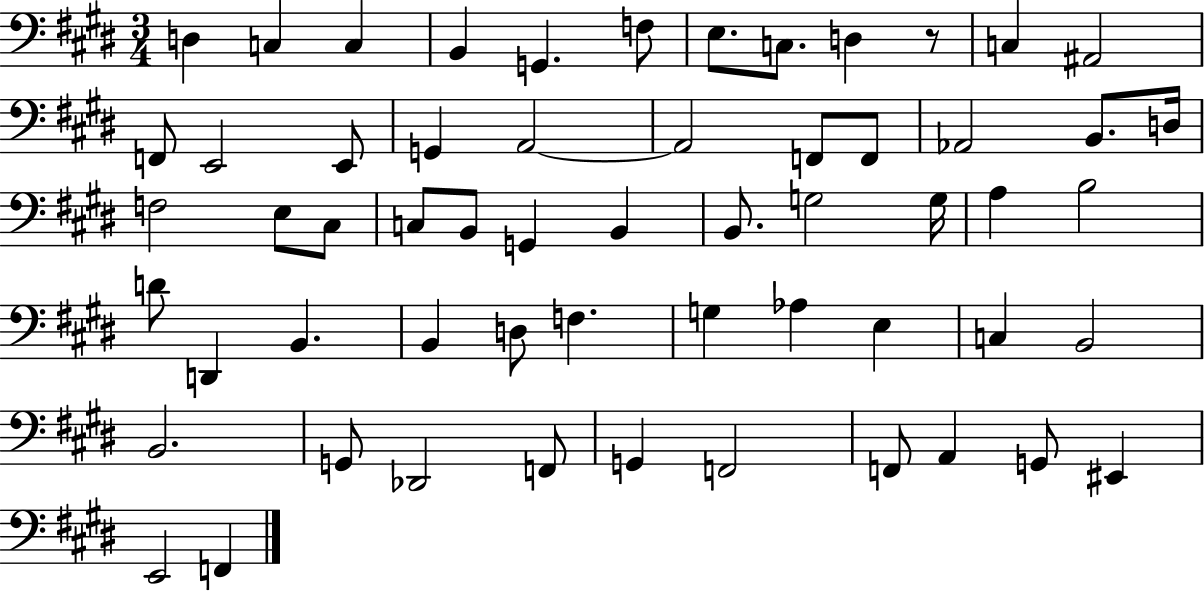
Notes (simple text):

D3/q C3/q C3/q B2/q G2/q. F3/e E3/e. C3/e. D3/q R/e C3/q A#2/h F2/e E2/h E2/e G2/q A2/h A2/h F2/e F2/e Ab2/h B2/e. D3/s F3/h E3/e C#3/e C3/e B2/e G2/q B2/q B2/e. G3/h G3/s A3/q B3/h D4/e D2/q B2/q. B2/q D3/e F3/q. G3/q Ab3/q E3/q C3/q B2/h B2/h. G2/e Db2/h F2/e G2/q F2/h F2/e A2/q G2/e E#2/q E2/h F2/q